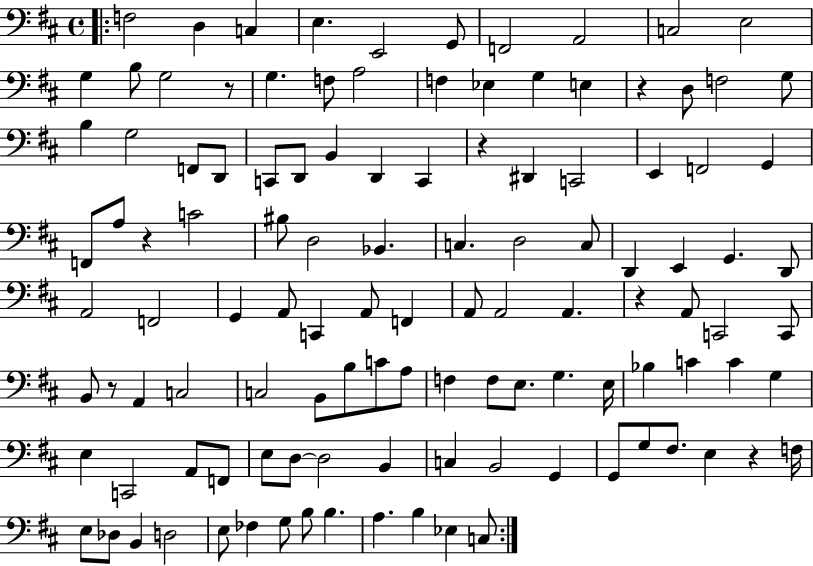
{
  \clef bass
  \time 4/4
  \defaultTimeSignature
  \key d \major
  \repeat volta 2 { \bar ".|:" f2 d4 c4 | e4. e,2 g,8 | f,2 a,2 | c2 e2 | \break g4 b8 g2 r8 | g4. f8 a2 | f4 ees4 g4 e4 | r4 d8 f2 g8 | \break b4 g2 f,8 d,8 | c,8 d,8 b,4 d,4 c,4 | r4 dis,4 c,2 | e,4 f,2 g,4 | \break f,8 a8 r4 c'2 | bis8 d2 bes,4. | c4. d2 c8 | d,4 e,4 g,4. d,8 | \break a,2 f,2 | g,4 a,8 c,4 a,8 f,4 | a,8 a,2 a,4. | r4 a,8 c,2 c,8 | \break b,8 r8 a,4 c2 | c2 b,8 b8 c'8 a8 | f4 f8 e8. g4. e16 | bes4 c'4 c'4 g4 | \break e4 c,2 a,8 f,8 | e8 d8~ d2 b,4 | c4 b,2 g,4 | g,8 g8 fis8. e4 r4 f16 | \break e8 des8 b,4 d2 | e8 fes4 g8 b8 b4. | a4. b4 ees4 c8 | }
}